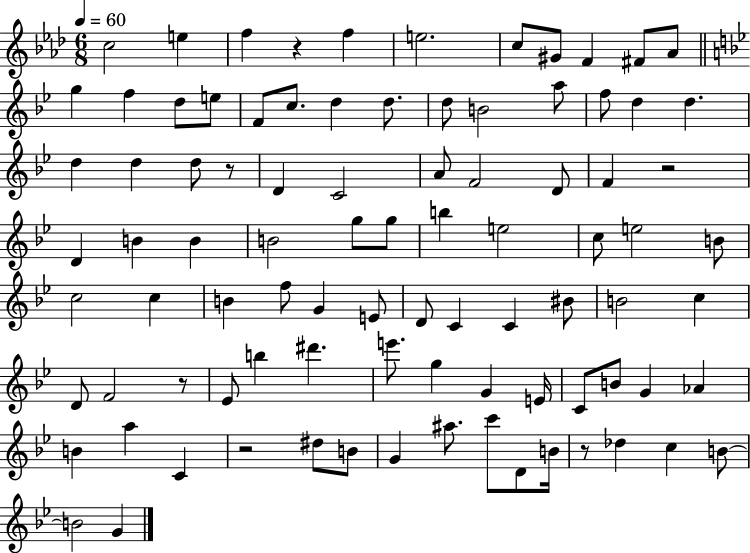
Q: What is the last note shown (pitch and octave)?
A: G4